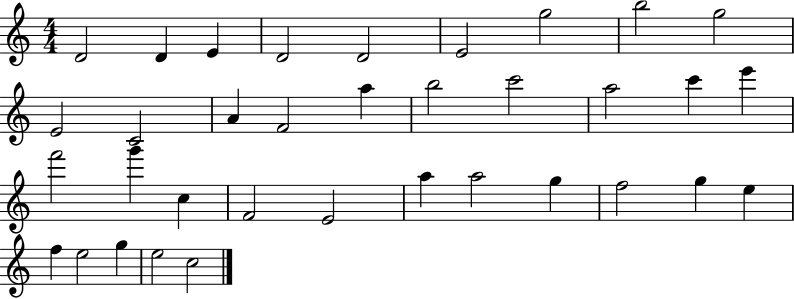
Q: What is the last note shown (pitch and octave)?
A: C5